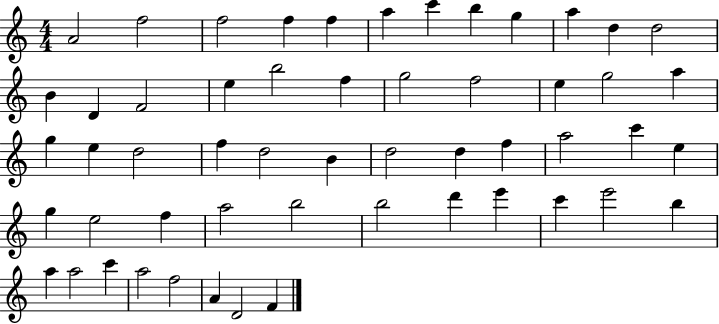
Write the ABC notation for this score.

X:1
T:
M:4/4
L:1/8
K:C
A4 f4 | f4 f2 f2 | a2 c'2 b2 g2 | a2 d2 d4 |
B2 D2 F4 | e2 b4 f2 | g4 f4 | e2 g4 a2 |
g2 e2 d4 | f2 d4 B2 | d4 d2 f2 | a4 c'2 e2 |
g2 e4 f2 | a4 b4 | b4 d'2 e'2 | c'2 e'4 b2 |
a2 a4 c'2 | a4 f4 | A2 D4 F2 |]